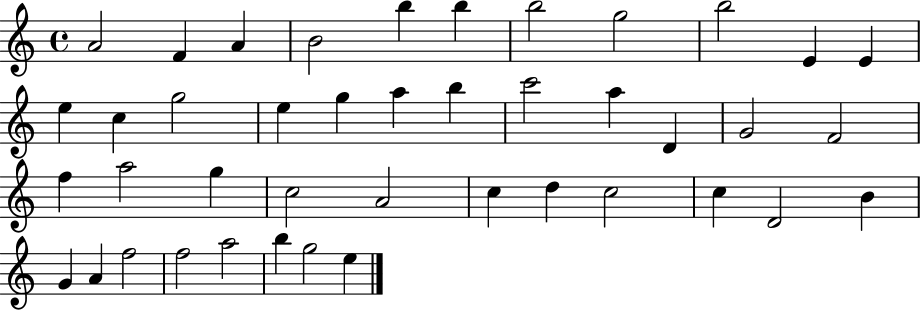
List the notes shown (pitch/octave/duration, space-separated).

A4/h F4/q A4/q B4/h B5/q B5/q B5/h G5/h B5/h E4/q E4/q E5/q C5/q G5/h E5/q G5/q A5/q B5/q C6/h A5/q D4/q G4/h F4/h F5/q A5/h G5/q C5/h A4/h C5/q D5/q C5/h C5/q D4/h B4/q G4/q A4/q F5/h F5/h A5/h B5/q G5/h E5/q